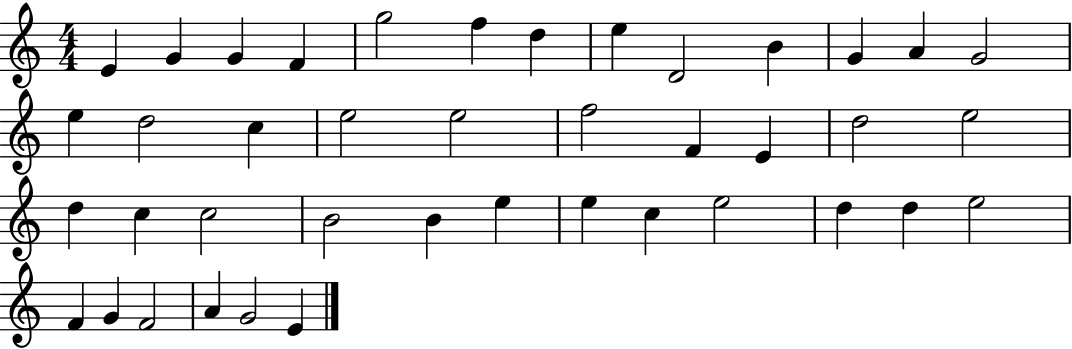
E4/q G4/q G4/q F4/q G5/h F5/q D5/q E5/q D4/h B4/q G4/q A4/q G4/h E5/q D5/h C5/q E5/h E5/h F5/h F4/q E4/q D5/h E5/h D5/q C5/q C5/h B4/h B4/q E5/q E5/q C5/q E5/h D5/q D5/q E5/h F4/q G4/q F4/h A4/q G4/h E4/q